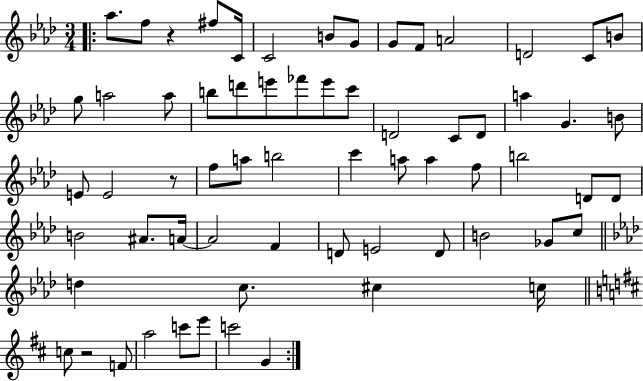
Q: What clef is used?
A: treble